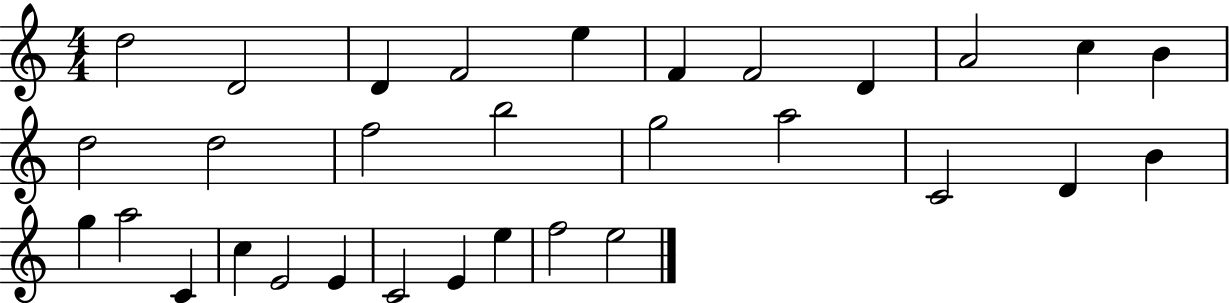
X:1
T:
M:4/4
L:1/8
K:C
d4 D4 | D2 F4 e2 | F2 F4 D2 | A4 c2 B2 |
d4 d4 | f4 b4 | g4 a4 | C4 D2 B2 |
g2 a4 C2 | c2 E4 E2 | C4 E2 e2 | f4 e4 |]